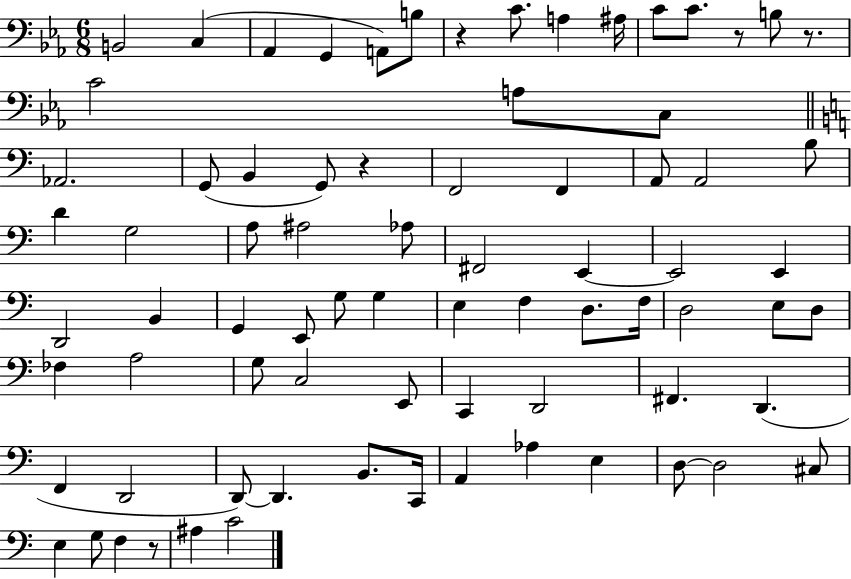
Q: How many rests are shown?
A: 5